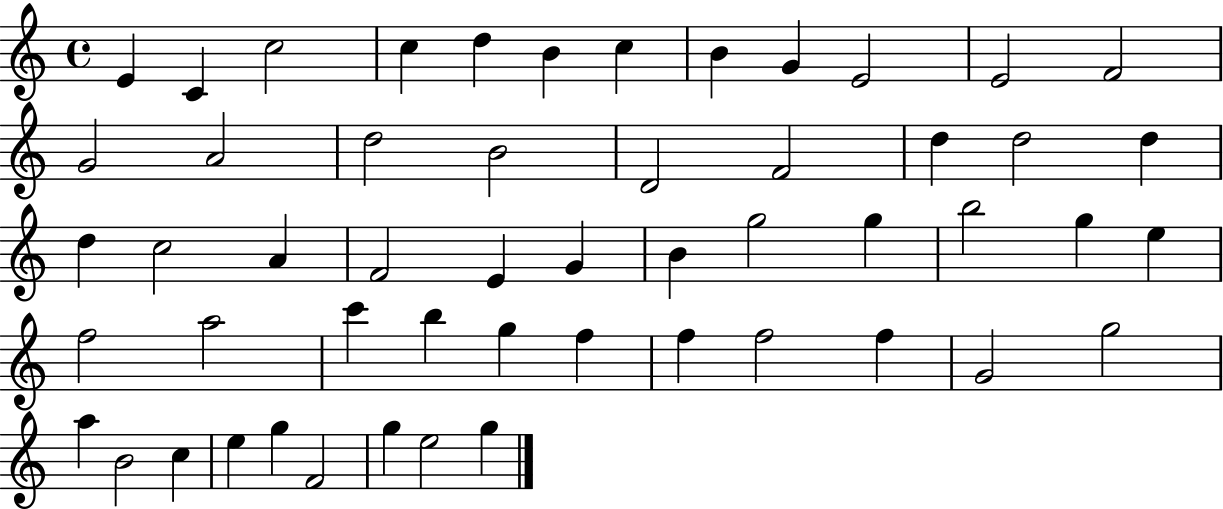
E4/q C4/q C5/h C5/q D5/q B4/q C5/q B4/q G4/q E4/h E4/h F4/h G4/h A4/h D5/h B4/h D4/h F4/h D5/q D5/h D5/q D5/q C5/h A4/q F4/h E4/q G4/q B4/q G5/h G5/q B5/h G5/q E5/q F5/h A5/h C6/q B5/q G5/q F5/q F5/q F5/h F5/q G4/h G5/h A5/q B4/h C5/q E5/q G5/q F4/h G5/q E5/h G5/q